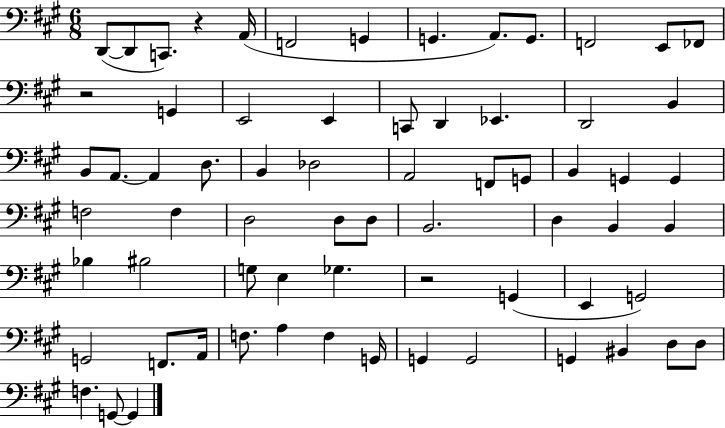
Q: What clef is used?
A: bass